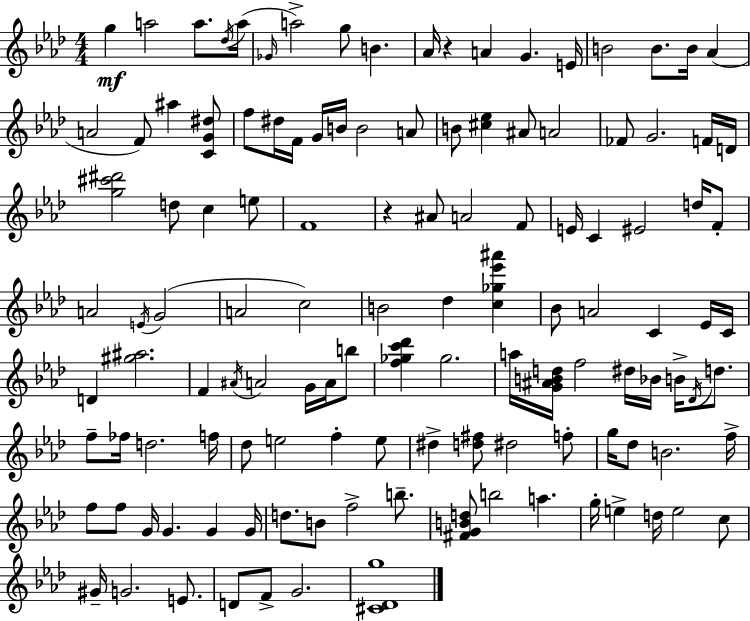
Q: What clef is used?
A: treble